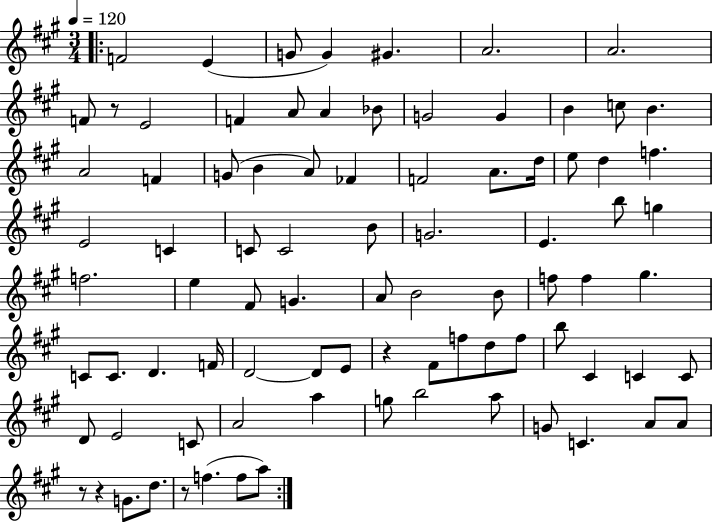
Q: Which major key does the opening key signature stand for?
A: A major